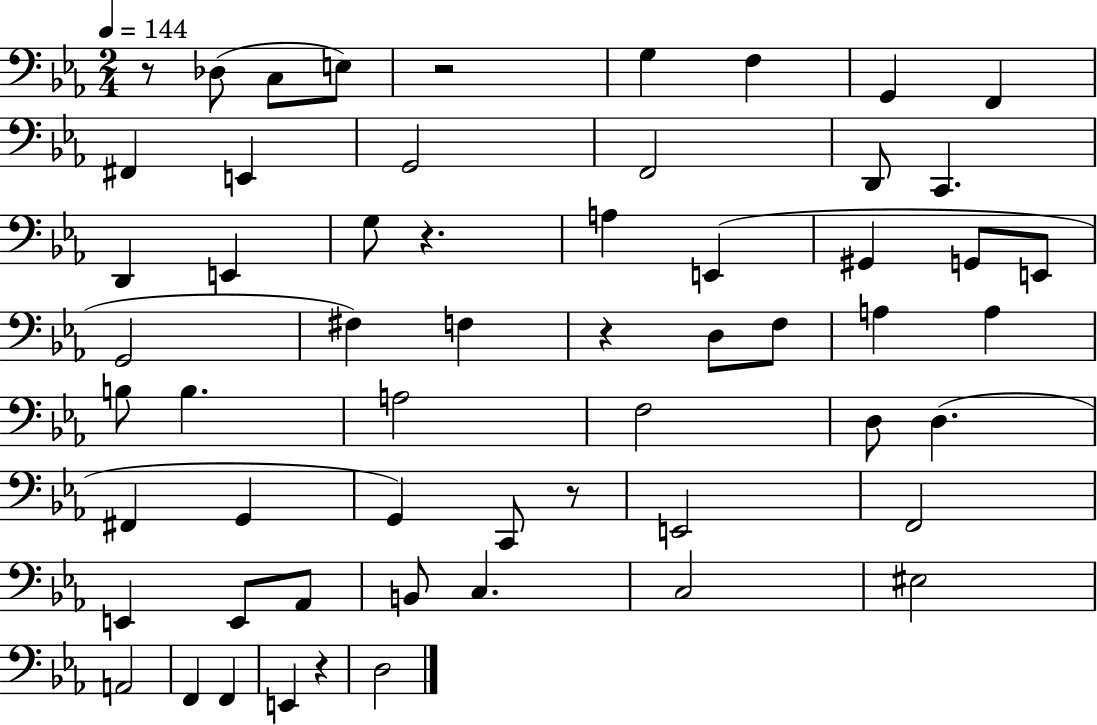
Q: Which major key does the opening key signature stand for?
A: Eb major